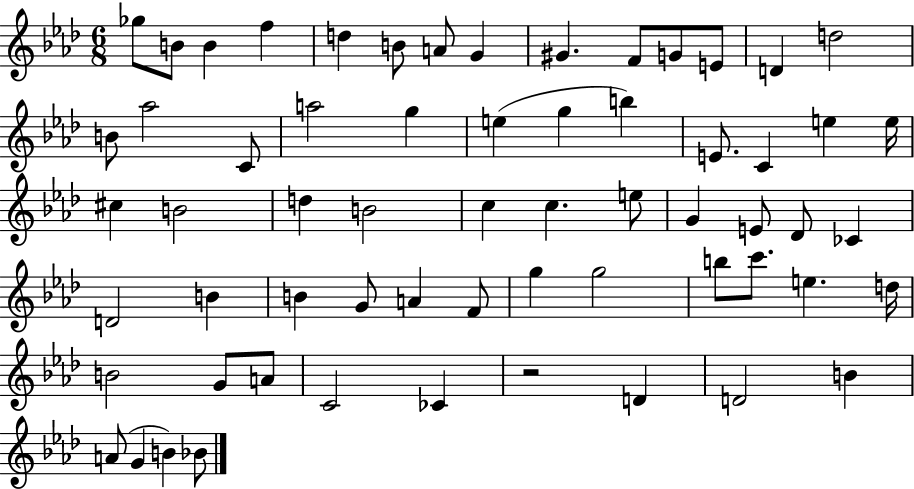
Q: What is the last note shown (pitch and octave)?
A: Bb4